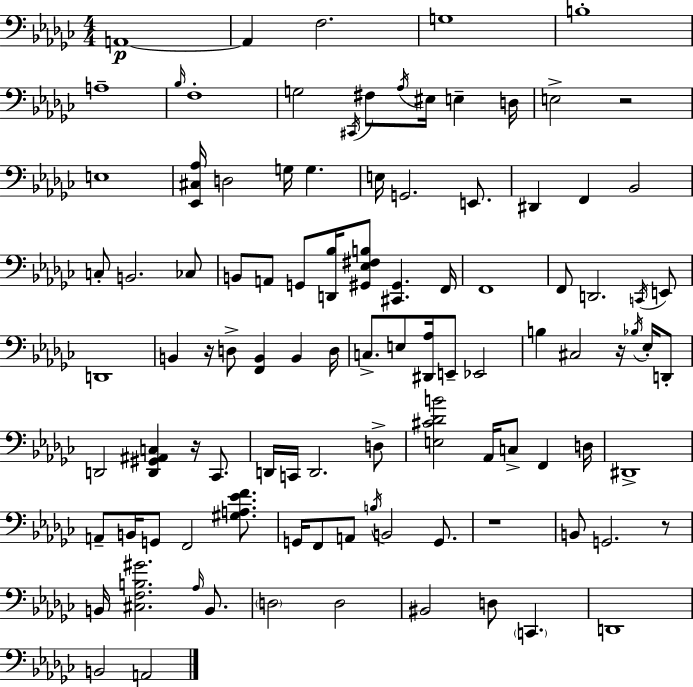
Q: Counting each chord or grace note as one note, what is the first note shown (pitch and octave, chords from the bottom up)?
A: A2